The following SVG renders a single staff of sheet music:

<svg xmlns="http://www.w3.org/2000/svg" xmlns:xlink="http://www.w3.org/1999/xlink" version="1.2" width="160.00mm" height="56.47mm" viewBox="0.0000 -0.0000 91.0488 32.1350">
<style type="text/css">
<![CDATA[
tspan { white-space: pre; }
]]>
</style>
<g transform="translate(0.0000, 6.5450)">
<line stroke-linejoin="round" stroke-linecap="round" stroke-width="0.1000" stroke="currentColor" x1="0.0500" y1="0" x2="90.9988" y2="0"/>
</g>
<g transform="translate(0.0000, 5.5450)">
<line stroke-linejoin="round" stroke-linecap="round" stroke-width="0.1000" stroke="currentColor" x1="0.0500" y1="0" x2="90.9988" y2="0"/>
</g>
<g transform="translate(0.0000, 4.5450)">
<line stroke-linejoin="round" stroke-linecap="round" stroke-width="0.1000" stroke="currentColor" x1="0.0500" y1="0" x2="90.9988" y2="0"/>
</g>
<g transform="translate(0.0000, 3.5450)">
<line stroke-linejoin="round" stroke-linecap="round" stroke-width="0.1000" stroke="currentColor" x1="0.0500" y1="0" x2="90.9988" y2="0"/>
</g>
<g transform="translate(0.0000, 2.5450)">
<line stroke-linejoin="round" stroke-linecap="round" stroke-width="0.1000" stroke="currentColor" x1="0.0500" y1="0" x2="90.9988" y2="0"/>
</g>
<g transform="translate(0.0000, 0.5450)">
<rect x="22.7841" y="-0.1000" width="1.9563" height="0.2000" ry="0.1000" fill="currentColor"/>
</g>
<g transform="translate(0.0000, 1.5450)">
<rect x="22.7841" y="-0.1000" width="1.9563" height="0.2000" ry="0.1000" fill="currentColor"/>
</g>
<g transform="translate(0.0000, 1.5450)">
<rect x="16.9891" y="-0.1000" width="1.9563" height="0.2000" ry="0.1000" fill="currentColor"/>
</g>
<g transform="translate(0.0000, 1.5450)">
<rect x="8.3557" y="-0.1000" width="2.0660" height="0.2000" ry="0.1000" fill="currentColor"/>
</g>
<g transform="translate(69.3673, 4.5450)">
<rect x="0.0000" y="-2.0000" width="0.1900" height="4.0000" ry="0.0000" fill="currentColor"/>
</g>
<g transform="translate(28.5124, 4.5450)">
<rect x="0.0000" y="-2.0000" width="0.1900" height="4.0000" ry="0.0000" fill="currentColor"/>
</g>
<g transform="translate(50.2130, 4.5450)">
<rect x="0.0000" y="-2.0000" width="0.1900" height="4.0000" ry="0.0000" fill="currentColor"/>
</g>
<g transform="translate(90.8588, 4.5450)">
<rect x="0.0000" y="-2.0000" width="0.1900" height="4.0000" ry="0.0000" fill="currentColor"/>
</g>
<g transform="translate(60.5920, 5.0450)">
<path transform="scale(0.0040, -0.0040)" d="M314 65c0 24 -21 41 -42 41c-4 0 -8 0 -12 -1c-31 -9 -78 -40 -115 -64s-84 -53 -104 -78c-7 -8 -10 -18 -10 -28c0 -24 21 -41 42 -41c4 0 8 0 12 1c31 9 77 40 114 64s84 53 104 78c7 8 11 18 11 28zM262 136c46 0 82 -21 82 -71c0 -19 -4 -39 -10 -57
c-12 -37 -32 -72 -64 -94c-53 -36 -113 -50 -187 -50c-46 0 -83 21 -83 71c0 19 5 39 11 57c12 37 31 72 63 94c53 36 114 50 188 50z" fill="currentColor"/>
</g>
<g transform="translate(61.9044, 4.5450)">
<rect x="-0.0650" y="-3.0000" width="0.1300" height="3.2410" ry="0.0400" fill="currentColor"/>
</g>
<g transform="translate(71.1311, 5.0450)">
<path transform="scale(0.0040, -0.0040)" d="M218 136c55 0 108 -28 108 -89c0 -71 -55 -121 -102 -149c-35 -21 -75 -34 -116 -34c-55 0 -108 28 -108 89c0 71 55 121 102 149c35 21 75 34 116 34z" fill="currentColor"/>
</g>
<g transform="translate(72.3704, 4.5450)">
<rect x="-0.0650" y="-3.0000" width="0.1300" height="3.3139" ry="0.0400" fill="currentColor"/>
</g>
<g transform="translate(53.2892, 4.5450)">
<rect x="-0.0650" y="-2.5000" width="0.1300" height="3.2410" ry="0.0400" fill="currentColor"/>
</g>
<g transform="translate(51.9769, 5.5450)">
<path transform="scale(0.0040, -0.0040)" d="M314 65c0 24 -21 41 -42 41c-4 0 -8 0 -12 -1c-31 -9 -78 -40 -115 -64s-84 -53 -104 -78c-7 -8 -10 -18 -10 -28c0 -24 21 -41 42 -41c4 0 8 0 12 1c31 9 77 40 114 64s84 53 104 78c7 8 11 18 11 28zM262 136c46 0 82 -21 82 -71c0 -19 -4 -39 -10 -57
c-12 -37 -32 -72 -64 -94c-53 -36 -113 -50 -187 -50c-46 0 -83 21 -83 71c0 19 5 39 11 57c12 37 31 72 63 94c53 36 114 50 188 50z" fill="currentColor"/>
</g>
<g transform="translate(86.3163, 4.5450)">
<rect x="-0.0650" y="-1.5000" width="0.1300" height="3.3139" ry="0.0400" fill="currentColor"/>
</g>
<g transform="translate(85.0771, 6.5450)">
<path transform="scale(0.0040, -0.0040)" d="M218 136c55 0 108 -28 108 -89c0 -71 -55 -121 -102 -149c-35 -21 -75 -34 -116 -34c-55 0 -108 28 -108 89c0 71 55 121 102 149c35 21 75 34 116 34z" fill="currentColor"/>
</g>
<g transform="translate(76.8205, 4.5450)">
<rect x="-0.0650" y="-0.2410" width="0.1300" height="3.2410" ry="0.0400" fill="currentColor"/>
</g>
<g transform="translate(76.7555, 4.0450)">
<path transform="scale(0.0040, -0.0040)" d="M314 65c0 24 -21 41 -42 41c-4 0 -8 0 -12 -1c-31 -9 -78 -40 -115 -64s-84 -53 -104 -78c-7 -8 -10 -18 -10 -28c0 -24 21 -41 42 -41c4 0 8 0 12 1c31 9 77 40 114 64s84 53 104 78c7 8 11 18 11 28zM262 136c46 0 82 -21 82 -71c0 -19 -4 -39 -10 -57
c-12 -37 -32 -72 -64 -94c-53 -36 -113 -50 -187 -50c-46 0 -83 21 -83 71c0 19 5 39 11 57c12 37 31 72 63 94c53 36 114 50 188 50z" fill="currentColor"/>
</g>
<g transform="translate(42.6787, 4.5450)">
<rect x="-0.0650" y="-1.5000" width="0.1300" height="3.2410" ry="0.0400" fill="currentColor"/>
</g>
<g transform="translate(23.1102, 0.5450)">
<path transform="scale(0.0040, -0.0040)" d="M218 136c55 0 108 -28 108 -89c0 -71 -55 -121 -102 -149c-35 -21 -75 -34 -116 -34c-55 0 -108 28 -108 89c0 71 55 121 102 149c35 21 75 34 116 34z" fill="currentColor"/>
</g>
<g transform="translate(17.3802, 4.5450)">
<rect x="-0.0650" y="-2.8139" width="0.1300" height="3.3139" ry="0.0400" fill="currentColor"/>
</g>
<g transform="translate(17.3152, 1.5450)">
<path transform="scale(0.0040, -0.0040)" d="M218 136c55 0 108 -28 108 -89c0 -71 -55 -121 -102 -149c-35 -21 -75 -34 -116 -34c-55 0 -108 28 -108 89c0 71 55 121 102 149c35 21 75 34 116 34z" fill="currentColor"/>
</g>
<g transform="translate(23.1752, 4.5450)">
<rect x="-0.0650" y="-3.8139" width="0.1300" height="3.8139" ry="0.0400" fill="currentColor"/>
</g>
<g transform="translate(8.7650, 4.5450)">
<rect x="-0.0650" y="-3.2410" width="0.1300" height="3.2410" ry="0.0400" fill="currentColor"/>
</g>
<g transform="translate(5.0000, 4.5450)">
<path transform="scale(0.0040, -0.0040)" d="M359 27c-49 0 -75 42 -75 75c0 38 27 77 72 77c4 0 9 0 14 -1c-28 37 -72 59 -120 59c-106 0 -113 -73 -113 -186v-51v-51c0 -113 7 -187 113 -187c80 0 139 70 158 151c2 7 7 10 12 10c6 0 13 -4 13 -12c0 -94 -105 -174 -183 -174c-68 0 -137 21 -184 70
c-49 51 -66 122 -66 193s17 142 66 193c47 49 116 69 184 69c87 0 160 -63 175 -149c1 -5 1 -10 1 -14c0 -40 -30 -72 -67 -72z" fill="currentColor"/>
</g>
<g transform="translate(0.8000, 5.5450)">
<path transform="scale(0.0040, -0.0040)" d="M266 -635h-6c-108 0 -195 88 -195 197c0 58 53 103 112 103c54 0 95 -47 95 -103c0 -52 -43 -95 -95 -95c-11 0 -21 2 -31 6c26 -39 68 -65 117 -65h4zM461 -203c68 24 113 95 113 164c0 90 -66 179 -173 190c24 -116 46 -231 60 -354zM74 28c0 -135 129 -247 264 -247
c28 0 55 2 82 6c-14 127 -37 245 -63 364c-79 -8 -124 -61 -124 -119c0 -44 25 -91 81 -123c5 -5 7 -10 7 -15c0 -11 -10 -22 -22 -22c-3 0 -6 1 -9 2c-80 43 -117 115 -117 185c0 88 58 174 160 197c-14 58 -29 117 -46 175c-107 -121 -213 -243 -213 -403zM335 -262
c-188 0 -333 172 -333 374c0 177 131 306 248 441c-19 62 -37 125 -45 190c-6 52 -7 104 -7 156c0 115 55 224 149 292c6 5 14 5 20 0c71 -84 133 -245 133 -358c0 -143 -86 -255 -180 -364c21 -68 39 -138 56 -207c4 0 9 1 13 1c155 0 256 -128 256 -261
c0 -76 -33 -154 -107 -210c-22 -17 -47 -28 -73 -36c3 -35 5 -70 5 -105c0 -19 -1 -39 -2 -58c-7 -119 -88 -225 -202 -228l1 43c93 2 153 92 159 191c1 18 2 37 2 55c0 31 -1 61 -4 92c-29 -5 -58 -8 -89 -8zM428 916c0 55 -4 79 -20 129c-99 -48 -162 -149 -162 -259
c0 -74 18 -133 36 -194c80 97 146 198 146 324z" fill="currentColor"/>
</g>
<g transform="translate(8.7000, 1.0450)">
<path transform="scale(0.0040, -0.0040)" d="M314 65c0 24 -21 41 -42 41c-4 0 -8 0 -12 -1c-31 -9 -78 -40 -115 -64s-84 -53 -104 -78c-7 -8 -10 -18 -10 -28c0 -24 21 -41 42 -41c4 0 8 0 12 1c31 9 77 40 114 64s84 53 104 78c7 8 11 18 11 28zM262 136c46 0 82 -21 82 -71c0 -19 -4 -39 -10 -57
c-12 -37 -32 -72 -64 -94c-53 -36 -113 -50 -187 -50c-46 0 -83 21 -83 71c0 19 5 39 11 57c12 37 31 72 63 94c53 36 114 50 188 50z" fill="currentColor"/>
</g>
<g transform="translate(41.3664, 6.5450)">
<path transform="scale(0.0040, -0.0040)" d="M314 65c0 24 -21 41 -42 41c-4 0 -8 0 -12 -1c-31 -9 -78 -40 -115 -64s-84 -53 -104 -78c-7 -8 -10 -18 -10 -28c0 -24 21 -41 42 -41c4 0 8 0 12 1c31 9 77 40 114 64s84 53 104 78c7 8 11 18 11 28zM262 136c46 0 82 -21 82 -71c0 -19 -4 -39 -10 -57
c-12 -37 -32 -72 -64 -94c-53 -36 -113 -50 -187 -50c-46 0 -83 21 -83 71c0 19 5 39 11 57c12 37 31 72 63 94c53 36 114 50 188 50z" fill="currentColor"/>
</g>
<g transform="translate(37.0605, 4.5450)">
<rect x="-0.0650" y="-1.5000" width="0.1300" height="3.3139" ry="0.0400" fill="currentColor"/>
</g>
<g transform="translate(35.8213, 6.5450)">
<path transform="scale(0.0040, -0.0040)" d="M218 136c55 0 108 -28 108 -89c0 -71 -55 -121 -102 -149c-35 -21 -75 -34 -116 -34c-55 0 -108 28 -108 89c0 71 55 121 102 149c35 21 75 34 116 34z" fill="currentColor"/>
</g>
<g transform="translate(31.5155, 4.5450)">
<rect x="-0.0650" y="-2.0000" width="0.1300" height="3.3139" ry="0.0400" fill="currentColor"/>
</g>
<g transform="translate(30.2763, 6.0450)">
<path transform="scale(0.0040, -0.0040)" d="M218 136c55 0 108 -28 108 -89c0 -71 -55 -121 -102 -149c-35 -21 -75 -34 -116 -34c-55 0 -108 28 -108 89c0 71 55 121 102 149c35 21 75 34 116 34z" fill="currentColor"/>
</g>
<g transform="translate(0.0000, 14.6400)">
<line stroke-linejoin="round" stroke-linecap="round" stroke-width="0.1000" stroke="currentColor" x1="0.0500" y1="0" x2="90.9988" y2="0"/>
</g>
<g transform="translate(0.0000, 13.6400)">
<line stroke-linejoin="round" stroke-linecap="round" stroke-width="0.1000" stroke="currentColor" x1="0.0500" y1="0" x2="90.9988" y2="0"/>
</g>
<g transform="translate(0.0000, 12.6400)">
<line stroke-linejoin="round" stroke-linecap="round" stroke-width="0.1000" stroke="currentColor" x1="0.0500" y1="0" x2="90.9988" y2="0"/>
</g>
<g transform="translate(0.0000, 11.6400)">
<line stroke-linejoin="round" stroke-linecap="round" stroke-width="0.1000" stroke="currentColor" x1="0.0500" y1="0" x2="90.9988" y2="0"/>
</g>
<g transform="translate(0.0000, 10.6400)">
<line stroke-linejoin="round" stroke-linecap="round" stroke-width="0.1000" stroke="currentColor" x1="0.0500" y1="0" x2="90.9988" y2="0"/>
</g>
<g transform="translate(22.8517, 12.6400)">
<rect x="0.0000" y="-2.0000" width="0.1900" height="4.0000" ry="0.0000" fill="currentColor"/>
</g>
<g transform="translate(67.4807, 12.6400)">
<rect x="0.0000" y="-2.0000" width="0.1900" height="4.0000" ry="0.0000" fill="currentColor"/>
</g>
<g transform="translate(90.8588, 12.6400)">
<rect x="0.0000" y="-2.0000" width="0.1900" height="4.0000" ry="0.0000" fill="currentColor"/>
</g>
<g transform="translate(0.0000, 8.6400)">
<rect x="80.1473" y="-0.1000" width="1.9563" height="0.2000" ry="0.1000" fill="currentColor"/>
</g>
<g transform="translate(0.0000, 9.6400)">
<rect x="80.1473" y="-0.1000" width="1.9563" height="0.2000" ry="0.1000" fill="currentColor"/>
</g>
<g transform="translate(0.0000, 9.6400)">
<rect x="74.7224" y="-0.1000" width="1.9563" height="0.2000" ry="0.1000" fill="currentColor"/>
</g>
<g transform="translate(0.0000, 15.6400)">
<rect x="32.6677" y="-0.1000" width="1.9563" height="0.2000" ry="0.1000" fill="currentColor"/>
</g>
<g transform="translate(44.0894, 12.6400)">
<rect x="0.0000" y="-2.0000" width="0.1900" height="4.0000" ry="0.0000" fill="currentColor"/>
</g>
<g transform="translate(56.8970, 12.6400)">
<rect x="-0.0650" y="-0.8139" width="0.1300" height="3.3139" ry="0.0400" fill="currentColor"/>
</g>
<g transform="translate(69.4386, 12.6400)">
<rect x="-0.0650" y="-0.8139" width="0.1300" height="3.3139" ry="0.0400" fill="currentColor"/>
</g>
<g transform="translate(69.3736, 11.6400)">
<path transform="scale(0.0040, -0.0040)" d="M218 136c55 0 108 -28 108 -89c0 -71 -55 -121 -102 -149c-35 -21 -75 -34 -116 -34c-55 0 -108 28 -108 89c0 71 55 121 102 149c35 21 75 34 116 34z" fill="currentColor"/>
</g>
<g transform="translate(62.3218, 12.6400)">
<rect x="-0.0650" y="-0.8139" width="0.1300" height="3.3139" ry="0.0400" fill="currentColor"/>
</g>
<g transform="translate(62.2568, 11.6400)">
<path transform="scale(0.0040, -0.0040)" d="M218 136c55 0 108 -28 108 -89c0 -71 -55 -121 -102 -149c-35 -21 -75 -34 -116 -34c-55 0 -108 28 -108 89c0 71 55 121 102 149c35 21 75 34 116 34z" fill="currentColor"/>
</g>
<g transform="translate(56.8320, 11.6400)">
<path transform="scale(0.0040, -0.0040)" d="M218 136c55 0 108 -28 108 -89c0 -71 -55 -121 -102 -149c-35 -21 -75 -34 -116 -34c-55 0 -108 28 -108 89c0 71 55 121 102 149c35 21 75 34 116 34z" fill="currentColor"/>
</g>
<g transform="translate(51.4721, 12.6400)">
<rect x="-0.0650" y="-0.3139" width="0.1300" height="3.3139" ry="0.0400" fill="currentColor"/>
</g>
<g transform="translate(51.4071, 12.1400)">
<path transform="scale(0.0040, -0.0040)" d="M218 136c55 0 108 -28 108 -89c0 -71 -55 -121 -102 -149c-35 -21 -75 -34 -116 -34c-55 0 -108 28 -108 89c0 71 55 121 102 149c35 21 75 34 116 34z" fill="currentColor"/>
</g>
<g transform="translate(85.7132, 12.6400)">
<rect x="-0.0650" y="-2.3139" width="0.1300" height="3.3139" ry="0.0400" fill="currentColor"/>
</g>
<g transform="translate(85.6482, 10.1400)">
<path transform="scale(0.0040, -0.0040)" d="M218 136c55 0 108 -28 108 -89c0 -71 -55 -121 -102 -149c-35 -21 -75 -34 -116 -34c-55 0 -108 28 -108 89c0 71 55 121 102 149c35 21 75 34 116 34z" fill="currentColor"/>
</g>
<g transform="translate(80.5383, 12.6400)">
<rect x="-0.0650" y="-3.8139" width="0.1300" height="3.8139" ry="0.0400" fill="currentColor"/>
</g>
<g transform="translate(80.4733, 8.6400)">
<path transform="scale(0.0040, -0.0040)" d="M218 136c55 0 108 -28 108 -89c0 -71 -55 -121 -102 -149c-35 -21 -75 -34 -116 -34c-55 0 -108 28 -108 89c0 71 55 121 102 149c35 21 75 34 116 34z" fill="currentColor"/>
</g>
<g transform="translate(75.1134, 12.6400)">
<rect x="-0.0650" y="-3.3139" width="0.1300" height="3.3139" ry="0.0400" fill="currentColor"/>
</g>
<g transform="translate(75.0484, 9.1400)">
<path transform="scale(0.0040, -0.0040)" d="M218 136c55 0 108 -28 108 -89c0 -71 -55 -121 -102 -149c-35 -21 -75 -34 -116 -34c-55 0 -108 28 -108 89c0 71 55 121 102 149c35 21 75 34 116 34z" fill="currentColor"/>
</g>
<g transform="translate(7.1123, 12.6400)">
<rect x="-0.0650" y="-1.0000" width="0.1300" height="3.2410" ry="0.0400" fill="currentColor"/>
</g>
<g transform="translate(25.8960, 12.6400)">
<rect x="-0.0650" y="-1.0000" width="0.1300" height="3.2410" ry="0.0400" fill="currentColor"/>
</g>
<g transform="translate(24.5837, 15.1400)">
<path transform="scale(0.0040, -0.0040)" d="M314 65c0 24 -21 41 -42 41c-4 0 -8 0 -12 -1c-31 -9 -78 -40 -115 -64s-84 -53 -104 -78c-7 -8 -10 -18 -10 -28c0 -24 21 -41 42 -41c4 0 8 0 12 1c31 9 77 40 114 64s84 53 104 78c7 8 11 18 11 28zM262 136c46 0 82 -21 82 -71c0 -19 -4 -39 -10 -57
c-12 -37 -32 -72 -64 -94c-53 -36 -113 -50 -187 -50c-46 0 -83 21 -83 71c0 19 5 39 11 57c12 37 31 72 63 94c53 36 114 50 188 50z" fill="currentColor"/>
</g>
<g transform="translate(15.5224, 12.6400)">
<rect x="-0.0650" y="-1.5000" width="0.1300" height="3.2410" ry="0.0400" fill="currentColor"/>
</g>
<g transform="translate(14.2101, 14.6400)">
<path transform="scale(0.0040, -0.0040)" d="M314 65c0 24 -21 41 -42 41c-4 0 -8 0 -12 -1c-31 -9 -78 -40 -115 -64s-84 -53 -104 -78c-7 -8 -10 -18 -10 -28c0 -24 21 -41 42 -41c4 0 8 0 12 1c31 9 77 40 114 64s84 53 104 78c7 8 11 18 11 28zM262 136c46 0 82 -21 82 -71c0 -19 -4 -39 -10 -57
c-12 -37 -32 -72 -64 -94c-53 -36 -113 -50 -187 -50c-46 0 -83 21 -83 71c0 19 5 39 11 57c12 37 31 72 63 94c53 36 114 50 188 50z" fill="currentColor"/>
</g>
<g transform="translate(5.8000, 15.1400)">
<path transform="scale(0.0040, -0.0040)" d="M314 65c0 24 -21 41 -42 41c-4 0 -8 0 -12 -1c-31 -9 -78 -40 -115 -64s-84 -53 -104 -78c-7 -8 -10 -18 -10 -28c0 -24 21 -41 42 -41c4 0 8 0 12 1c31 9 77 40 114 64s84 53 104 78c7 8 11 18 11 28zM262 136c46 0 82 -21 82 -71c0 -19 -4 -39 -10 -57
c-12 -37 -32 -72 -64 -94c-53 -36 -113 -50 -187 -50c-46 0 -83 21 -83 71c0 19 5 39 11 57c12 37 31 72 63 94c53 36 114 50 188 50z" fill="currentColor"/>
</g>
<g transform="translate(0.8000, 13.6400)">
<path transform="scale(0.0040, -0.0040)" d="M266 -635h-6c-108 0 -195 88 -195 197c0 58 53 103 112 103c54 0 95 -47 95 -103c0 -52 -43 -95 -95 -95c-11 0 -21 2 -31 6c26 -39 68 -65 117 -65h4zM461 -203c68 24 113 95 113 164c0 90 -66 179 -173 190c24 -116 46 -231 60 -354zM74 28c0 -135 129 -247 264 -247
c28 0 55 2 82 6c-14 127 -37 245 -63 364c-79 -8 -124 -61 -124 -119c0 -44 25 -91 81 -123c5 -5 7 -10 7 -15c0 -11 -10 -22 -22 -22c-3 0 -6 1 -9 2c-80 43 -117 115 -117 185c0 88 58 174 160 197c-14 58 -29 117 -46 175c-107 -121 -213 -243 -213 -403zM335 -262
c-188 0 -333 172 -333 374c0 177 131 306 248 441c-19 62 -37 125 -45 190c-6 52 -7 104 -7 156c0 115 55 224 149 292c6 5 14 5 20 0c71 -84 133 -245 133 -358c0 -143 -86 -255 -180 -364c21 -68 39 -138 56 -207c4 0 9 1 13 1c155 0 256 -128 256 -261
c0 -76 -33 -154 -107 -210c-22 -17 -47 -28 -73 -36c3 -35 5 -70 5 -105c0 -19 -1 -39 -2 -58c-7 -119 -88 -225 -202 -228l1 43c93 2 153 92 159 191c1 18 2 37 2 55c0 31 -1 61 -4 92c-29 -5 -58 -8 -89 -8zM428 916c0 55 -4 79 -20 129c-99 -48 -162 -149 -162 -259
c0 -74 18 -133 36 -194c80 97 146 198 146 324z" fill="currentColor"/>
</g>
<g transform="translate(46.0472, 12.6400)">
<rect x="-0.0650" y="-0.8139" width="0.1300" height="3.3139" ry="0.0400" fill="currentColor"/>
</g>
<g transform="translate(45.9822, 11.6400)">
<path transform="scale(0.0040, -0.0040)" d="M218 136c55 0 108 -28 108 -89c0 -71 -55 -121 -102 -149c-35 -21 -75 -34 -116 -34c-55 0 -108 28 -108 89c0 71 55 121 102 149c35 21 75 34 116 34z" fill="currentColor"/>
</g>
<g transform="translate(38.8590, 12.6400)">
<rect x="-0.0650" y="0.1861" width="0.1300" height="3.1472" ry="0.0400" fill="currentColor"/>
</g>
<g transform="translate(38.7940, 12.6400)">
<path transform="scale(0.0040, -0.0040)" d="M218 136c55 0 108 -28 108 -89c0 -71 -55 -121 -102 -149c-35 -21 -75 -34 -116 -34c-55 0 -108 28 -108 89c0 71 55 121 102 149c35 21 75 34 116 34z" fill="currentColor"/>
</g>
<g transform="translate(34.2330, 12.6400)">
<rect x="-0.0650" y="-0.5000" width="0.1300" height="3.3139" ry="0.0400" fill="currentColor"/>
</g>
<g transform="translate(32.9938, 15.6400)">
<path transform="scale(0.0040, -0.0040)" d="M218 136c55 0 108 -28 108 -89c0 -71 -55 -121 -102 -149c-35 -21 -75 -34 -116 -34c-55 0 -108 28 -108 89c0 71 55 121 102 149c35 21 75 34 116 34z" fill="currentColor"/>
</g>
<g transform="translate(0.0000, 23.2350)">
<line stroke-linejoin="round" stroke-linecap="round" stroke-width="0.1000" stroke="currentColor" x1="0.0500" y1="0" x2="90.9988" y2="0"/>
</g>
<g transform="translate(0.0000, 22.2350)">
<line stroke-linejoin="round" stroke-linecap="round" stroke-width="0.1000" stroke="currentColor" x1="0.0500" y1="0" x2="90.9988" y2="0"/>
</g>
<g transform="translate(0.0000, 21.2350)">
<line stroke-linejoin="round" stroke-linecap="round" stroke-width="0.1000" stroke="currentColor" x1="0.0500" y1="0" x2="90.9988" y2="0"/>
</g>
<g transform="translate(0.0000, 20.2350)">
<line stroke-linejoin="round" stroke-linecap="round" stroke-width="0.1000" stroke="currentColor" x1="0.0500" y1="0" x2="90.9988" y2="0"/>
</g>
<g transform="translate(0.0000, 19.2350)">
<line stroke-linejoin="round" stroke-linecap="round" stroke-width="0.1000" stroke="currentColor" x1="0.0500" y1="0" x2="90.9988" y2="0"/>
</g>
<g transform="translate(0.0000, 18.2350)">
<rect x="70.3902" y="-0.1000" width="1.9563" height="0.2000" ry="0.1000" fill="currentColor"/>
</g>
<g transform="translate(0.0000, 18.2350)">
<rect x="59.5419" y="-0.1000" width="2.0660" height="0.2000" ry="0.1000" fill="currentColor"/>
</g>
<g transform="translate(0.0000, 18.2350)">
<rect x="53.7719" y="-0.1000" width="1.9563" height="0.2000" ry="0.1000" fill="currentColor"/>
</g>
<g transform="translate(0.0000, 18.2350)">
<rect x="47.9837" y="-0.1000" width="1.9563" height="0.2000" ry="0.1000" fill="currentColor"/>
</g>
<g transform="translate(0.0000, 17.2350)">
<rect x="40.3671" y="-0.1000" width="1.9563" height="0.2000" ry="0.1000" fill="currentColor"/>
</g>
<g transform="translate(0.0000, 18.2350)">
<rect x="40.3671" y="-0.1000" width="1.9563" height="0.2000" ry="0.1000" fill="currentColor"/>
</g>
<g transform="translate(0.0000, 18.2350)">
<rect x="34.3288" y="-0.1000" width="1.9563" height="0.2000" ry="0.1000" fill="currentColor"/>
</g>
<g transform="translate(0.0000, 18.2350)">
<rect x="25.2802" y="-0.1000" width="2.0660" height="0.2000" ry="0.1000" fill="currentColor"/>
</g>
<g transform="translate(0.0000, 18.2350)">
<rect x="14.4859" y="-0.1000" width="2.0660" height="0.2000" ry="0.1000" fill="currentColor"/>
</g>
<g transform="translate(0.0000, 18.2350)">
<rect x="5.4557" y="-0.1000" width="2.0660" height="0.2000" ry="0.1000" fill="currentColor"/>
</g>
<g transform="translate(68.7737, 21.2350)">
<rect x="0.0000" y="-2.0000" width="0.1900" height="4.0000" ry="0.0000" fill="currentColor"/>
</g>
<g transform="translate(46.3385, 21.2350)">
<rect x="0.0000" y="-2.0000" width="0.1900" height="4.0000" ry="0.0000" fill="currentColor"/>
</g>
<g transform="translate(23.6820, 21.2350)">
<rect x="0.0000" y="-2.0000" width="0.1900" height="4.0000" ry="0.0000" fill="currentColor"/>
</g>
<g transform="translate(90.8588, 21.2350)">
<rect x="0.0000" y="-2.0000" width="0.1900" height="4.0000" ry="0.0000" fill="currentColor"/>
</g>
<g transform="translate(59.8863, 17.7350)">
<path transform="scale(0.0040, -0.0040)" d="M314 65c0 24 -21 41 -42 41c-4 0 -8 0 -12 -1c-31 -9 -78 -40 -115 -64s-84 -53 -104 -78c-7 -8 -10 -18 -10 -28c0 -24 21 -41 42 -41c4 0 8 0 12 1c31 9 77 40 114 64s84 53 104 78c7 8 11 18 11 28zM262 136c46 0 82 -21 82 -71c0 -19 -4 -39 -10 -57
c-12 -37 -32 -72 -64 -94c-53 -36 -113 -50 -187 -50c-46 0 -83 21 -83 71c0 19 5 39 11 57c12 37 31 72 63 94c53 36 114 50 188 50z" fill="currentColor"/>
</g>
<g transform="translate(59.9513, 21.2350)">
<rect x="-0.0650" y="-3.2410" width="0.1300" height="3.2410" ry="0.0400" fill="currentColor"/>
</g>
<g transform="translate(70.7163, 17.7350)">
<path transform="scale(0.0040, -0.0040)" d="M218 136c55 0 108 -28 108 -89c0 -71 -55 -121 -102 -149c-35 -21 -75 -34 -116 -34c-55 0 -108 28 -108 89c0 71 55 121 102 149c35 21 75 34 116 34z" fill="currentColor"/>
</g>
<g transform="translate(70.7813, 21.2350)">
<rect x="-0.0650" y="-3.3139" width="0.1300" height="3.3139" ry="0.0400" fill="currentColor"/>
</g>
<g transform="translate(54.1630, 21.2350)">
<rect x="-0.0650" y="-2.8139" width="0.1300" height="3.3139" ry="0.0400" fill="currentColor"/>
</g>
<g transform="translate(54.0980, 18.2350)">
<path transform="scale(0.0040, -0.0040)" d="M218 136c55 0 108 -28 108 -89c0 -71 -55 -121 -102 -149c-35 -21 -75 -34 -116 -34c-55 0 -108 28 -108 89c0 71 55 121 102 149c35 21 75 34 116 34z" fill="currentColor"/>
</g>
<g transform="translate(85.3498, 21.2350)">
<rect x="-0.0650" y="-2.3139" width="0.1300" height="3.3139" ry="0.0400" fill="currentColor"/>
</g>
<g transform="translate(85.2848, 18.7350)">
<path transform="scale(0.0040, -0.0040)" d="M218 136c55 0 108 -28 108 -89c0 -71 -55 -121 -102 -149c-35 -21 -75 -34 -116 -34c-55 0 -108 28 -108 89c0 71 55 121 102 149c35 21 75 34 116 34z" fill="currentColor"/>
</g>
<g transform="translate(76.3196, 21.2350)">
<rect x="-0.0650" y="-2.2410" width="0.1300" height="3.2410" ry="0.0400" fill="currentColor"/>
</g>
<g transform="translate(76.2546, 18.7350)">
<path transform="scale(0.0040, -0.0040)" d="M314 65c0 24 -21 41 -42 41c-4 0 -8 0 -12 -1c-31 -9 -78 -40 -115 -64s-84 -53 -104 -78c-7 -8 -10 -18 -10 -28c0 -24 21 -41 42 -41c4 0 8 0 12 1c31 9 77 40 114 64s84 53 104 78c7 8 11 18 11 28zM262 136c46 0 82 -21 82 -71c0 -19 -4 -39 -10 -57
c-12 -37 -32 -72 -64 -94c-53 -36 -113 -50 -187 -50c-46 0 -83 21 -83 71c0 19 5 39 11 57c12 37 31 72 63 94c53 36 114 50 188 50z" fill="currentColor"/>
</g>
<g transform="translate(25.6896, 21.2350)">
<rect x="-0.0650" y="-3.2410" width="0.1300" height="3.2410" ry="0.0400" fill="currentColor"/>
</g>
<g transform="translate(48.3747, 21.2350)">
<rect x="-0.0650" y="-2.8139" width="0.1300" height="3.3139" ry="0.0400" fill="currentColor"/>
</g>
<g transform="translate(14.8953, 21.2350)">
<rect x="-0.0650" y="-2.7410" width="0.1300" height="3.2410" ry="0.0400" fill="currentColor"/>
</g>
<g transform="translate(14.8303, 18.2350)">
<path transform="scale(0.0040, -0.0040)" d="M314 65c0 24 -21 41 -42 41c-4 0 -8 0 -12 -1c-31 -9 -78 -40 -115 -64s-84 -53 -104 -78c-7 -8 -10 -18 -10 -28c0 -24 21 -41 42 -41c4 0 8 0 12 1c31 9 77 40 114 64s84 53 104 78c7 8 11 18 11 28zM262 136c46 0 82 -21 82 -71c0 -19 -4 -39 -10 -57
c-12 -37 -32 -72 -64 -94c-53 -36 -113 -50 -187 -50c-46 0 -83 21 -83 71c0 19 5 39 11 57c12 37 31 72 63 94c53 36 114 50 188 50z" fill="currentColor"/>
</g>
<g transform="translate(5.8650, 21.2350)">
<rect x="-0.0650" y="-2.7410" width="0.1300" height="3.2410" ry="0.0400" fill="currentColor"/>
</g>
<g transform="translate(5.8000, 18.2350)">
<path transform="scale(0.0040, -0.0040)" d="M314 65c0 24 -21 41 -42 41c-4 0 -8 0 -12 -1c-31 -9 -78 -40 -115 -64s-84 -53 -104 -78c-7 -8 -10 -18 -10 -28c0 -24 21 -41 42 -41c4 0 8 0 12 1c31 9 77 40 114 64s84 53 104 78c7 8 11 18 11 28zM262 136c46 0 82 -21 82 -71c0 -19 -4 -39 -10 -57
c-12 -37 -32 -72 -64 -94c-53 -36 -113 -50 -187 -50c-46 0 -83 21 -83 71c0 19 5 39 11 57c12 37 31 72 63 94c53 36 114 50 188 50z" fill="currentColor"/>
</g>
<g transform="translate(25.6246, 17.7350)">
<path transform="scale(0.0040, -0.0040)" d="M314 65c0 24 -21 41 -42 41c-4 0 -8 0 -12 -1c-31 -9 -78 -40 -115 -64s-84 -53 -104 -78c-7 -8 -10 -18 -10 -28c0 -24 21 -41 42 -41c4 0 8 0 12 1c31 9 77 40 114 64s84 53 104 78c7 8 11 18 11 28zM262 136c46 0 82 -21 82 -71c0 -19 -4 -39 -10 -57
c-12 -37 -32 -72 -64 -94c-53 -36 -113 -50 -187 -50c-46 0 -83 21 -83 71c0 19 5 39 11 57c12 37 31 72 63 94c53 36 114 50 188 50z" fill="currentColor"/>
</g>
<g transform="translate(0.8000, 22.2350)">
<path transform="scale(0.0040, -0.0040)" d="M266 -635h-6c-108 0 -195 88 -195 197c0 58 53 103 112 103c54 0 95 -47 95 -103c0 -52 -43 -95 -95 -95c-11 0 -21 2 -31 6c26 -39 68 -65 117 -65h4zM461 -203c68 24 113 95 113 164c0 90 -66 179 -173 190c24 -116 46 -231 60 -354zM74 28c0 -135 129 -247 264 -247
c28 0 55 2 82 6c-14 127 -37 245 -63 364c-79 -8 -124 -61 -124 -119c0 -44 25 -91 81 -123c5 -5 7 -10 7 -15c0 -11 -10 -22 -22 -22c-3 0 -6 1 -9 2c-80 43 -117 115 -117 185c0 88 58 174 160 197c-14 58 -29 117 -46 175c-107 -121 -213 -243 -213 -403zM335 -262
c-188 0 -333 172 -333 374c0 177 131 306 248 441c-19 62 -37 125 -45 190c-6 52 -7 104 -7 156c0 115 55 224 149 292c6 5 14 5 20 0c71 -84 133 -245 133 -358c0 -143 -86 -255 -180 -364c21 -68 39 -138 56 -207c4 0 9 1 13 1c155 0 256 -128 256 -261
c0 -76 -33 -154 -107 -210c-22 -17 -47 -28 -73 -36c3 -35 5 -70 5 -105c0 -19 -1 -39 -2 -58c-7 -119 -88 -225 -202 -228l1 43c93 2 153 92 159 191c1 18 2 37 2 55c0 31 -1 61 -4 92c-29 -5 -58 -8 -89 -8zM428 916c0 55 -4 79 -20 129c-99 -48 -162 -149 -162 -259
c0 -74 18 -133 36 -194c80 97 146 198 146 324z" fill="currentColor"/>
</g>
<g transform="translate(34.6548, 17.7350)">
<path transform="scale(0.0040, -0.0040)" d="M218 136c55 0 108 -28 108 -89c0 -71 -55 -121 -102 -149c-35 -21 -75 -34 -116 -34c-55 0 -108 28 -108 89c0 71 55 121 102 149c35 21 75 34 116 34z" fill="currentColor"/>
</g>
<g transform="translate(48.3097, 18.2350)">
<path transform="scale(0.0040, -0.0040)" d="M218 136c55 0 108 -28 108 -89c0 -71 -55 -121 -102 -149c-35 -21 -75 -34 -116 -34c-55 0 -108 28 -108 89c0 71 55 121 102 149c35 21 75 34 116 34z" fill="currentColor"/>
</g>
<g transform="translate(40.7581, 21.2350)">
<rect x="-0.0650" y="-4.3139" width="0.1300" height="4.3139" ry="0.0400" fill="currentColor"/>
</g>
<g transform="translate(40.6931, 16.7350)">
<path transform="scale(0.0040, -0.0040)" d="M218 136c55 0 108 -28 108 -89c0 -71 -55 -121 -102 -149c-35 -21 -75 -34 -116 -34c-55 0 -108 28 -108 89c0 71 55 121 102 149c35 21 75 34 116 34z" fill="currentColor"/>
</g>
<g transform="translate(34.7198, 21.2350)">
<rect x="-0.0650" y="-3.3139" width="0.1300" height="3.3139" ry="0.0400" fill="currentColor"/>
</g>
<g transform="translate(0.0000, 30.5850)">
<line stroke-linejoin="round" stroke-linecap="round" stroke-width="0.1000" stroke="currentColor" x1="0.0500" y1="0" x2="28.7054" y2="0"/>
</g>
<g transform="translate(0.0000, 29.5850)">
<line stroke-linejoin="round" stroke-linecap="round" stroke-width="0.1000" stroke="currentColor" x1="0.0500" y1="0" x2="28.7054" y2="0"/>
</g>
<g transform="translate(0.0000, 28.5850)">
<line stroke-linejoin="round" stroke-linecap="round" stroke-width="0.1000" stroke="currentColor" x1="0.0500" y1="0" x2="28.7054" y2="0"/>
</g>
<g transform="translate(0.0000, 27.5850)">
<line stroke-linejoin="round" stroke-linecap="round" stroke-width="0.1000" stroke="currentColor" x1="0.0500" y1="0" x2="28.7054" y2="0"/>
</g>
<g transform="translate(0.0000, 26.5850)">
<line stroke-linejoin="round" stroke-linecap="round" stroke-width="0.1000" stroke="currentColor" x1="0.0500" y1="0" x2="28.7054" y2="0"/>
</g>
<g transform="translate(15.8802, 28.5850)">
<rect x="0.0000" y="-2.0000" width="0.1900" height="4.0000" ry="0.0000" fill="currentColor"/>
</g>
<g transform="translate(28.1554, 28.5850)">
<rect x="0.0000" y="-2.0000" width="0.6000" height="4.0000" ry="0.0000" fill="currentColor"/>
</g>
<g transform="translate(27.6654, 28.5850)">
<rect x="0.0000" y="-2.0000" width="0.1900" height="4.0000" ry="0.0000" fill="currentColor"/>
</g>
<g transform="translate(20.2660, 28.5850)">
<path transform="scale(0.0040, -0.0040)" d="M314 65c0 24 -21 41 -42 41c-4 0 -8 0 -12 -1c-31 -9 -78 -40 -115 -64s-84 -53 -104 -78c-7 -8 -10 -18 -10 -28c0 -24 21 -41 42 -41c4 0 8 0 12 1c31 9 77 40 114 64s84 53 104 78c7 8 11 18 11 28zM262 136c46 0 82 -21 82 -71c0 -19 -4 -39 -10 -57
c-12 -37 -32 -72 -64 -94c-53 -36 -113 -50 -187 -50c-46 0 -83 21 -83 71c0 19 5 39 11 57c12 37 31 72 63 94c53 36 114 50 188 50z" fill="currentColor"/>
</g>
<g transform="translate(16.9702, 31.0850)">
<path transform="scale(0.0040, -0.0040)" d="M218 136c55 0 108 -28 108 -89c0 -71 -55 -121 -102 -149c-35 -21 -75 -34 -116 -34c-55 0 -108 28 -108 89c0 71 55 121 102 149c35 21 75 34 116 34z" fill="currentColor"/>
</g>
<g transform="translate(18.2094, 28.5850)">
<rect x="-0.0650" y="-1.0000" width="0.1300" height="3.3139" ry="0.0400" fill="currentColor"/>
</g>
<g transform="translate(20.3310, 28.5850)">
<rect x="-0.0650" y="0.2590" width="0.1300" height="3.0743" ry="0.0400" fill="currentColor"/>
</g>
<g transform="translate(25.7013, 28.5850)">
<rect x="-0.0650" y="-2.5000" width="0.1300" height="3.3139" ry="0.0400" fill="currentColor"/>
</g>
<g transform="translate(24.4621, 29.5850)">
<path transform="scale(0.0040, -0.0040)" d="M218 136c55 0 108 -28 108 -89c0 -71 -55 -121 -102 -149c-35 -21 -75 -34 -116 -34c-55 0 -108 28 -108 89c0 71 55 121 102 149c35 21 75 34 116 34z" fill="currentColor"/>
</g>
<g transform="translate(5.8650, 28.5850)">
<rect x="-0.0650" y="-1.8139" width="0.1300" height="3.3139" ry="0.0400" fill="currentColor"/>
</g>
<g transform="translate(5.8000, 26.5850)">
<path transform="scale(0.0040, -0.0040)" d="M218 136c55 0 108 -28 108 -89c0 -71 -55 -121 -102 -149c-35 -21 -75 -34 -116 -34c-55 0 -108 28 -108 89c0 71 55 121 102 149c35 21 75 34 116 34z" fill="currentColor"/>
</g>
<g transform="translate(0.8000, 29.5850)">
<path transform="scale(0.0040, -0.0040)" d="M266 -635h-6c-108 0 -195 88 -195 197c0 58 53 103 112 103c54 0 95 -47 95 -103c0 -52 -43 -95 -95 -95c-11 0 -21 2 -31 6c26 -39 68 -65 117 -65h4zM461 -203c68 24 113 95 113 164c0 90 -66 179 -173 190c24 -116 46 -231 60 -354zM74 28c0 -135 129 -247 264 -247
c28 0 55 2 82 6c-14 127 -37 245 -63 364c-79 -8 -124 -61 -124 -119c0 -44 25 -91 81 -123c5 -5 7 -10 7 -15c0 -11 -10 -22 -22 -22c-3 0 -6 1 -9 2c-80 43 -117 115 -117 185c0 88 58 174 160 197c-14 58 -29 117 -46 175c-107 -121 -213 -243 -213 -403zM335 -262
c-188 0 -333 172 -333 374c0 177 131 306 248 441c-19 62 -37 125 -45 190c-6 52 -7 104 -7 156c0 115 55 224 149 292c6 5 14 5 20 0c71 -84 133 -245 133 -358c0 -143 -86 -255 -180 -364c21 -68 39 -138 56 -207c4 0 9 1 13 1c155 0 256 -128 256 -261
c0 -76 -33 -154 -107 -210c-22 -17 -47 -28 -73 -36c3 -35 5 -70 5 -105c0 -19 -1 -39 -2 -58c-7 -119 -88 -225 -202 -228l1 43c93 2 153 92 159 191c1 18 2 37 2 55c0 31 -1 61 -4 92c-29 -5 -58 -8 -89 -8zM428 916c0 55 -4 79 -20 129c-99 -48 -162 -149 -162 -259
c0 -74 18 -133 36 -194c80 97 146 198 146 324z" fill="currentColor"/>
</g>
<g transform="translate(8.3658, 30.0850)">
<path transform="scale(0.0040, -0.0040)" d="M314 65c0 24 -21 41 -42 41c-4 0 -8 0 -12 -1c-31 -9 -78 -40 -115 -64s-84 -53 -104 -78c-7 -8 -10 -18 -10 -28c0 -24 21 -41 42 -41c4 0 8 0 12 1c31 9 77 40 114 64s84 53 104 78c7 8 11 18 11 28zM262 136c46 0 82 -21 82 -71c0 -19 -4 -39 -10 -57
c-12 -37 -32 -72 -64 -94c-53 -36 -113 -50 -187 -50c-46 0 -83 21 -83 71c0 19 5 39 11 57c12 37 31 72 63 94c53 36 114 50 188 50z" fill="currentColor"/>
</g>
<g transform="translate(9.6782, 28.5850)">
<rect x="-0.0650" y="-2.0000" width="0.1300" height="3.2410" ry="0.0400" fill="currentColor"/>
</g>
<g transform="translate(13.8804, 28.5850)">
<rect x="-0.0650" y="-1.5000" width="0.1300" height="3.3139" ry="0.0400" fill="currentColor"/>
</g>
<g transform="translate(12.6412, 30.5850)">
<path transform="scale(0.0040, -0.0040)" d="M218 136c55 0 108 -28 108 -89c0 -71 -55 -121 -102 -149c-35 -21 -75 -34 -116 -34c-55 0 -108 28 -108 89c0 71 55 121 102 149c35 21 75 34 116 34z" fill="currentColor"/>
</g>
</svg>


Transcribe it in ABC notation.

X:1
T:
M:C
L:1/8
K:C
b4 a2 c'2 | F2 E2 E4 | G4 A4 | A2 c4 E2 |
D4 E4 | D4 C2 B2 | d2 c2 d2 d2 | d2 b2 c'2 g2 |
a4 a4 | b4 b2 d'2 | a2 a2 b4 | b2 g4 g2 |
f2 F4 E2 | D2 B4 G2 |]